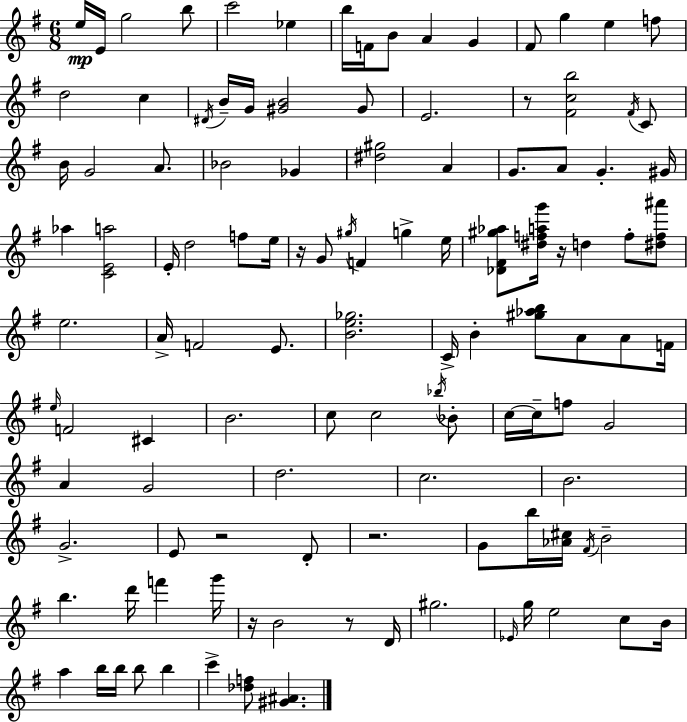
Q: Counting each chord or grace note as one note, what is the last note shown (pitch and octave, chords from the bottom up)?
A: [G#4,A#4]